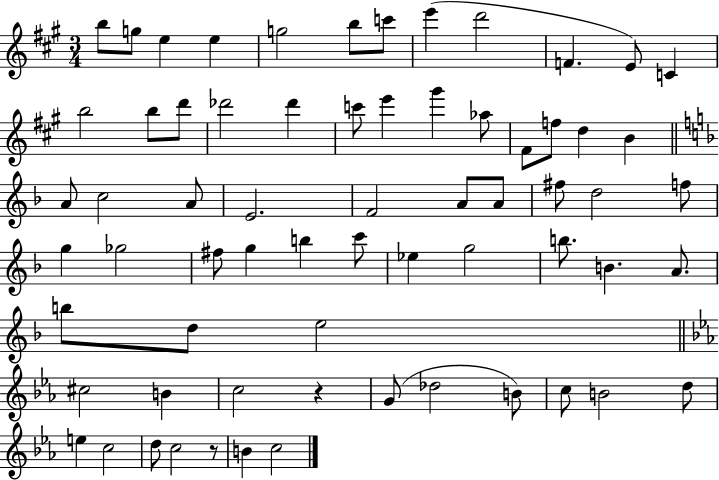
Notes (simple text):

B5/e G5/e E5/q E5/q G5/h B5/e C6/e E6/q D6/h F4/q. E4/e C4/q B5/h B5/e D6/e Db6/h Db6/q C6/e E6/q G#6/q Ab5/e F#4/e F5/e D5/q B4/q A4/e C5/h A4/e E4/h. F4/h A4/e A4/e F#5/e D5/h F5/e G5/q Gb5/h F#5/e G5/q B5/q C6/e Eb5/q G5/h B5/e. B4/q. A4/e. B5/e D5/e E5/h C#5/h B4/q C5/h R/q G4/e Db5/h B4/e C5/e B4/h D5/e E5/q C5/h D5/e C5/h R/e B4/q C5/h